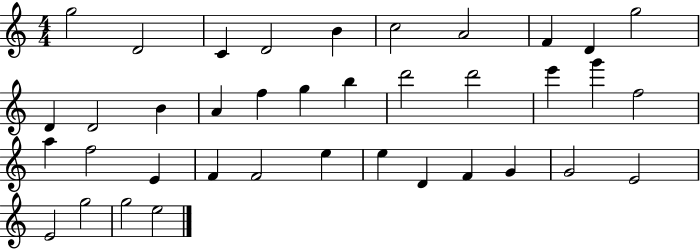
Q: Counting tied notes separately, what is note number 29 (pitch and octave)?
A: E5